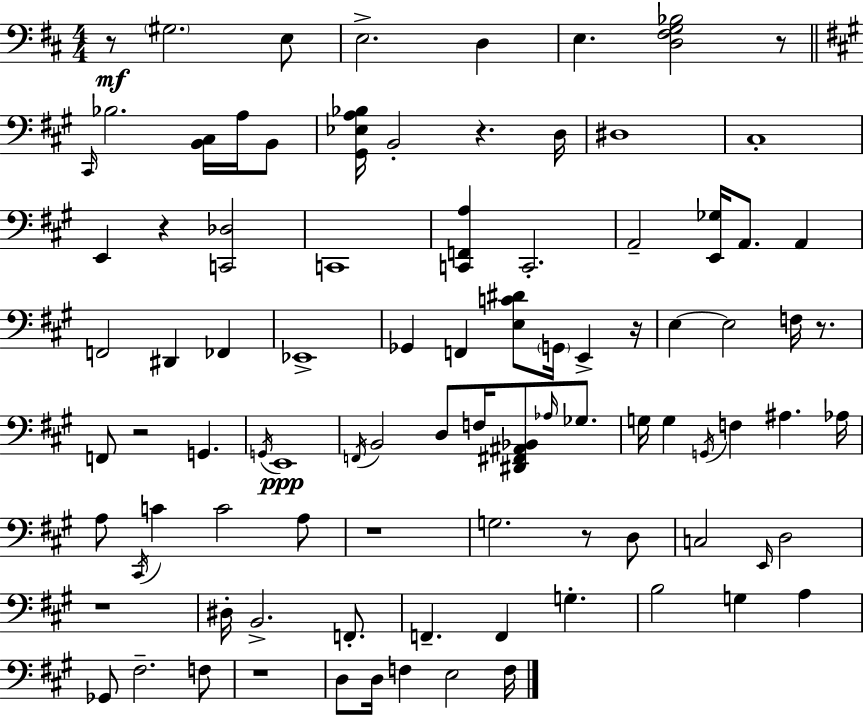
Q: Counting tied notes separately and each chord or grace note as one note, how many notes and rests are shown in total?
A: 92